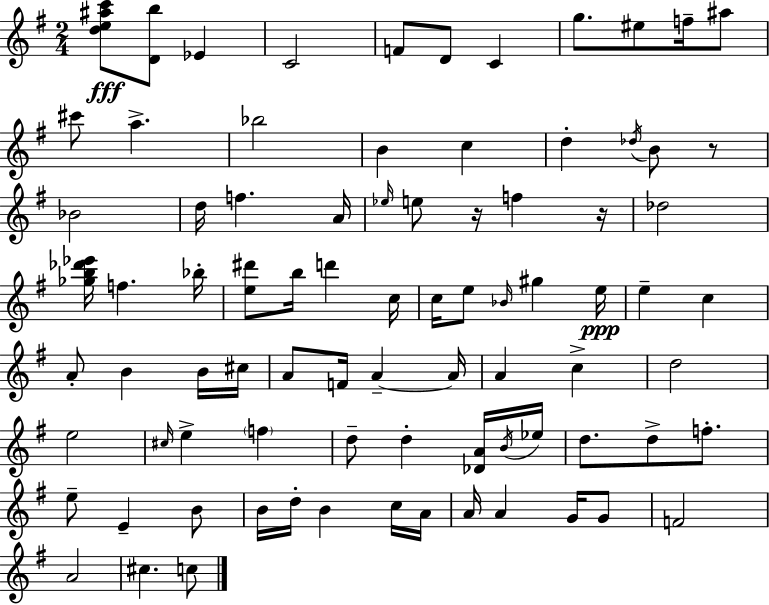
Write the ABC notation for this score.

X:1
T:
M:2/4
L:1/8
K:Em
!fff![de^ac'] [Db] _E2 | C4 | =F D C2 | g3/2 ^e !tenuto!=f/2 ^a |
^c' !accent!a3 | _b4 | B2 c2 | .d2 {/_d/2} B z |
_B4 | d/2 =f3 A/2 | {_e/2} =e z/2 =f2 z/2 | _d4 |
[_gb_d'_e']/2 =f3 ._b/2 | [e^d'] b/2 =d'2 c/2 | c/2 e {_B/2} ^g2 !ppp!e/2 | !tenuto!e2 c2 |
.A B2 B/2 ^c/2 | A =F/2 !tenuto!A2- A/2 | A2 !accent!c2 | d4 |
e4 | {^c/2} !accent!e2 =f2 | !tenuto!d .d2 [_DA]/2 {/B/2} _e/2 | d3/2 !accent!d .=f3/2 |
!tenuto!e !tenuto!E2 B | B/2 .d/2 B2 c/2 A/2 | A/2 A2 G/2 G | =F4 |
A4 | ^c3 =c |]